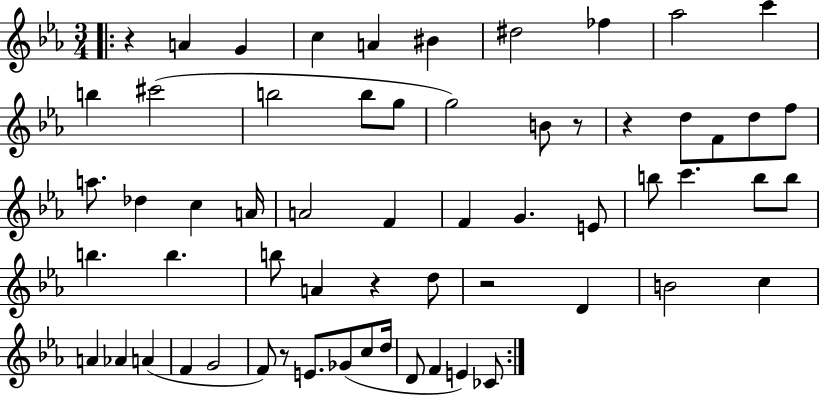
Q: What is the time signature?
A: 3/4